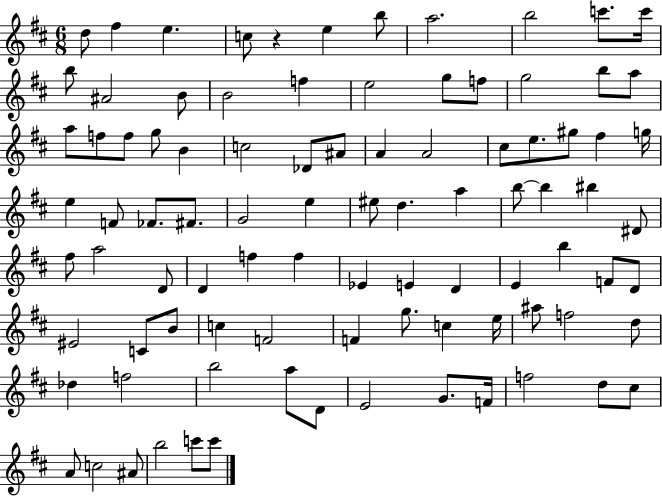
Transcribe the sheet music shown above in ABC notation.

X:1
T:
M:6/8
L:1/8
K:D
d f2 e3 | =c z2 e2 b | a6 | b4 =c'3/2 =c'/2 |
b ^A4 B | B4 =f2 | e4 g =f | g4 b a |
a =f =f g B2 | =c4 _D ^A | A2 A4 | c e3/2 ^g f2 =g/2 |
e2 =F _F3/2 ^F3/2 | G4 e2 | ^e d3 a2 | b- b2 ^b2 ^D |
f a4 D | D2 =f2 =f2 | _E2 =E2 D2 | E2 b2 =F D |
^E4 =C B | =c2 =F4 | =F2 g3/2 =c2 e/2 | ^a =f4 d |
_d2 =f4 | b4 a D | E4 G3/2 =F/2 | =f4 d c |
A =c4 ^A | b4 =c' =c' |]